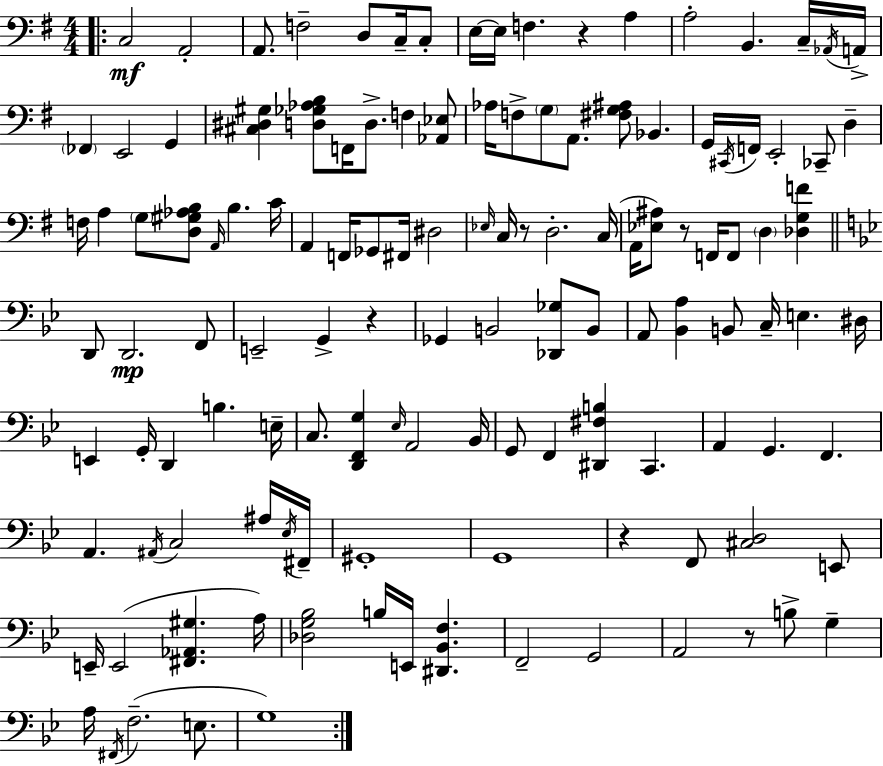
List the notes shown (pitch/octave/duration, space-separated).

C3/h A2/h A2/e. F3/h D3/e C3/s C3/e E3/s E3/s F3/q. R/q A3/q A3/h B2/q. C3/s {Ab2/s} A2/s Fb2/q E2/h G2/q [C#3,D#3,G#3]/q [D3,Gb3,Ab3,B3]/e F2/s D3/e. F3/q [Ab2,Eb3]/e Ab3/s F3/e G3/e A2/e. [F#3,G3,A#3]/e Bb2/q. G2/s {C#2/s} F2/s E2/h Cb2/e D3/q F3/s A3/q G3/e [D3,G#3,Ab3,B3]/e {A2/s} B3/q. C4/s A2/q F2/s Gb2/e F#2/s D#3/h {Eb3/s} C3/s R/e D3/h. C3/s A2/s [Eb3,A#3]/e R/e F2/s F2/e D3/q [Db3,G3,F4]/q D2/e D2/h. F2/e E2/h G2/q R/q Gb2/q B2/h [Db2,Gb3]/e B2/e A2/e [Bb2,A3]/q B2/e C3/s E3/q. D#3/s E2/q G2/s D2/q B3/q. E3/s C3/e. [D2,F2,G3]/q {Eb3/s} A2/h Bb2/s G2/e F2/q [D#2,F#3,B3]/q C2/q. A2/q G2/q. F2/q. A2/q. {A#2/s} C3/h A#3/s {Eb3/s} F#2/s G#2/w G2/w R/q F2/e [C#3,D3]/h E2/e E2/s E2/h [F#2,Ab2,G#3]/q. A3/s [Db3,G3,Bb3]/h B3/s E2/s [D#2,Bb2,F3]/q. F2/h G2/h A2/h R/e B3/e G3/q A3/s {F#2/s} F3/h. E3/e. G3/w